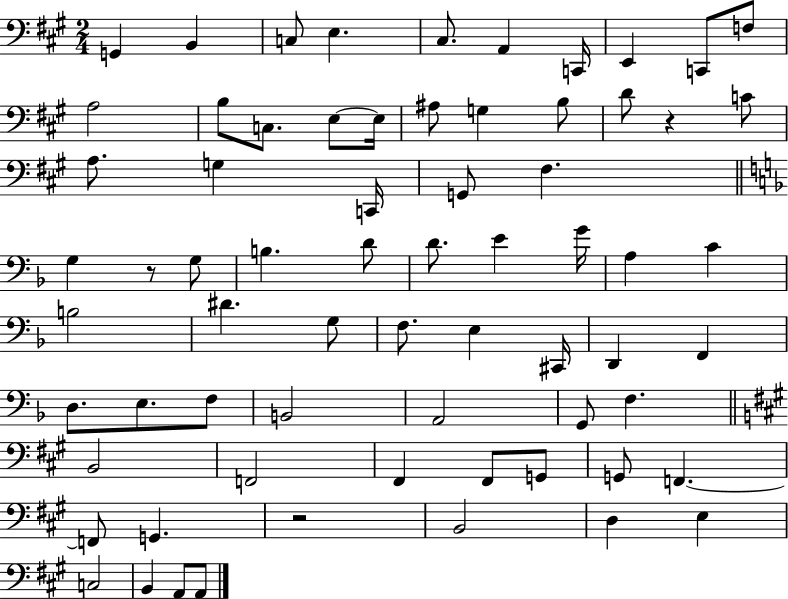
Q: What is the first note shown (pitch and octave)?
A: G2